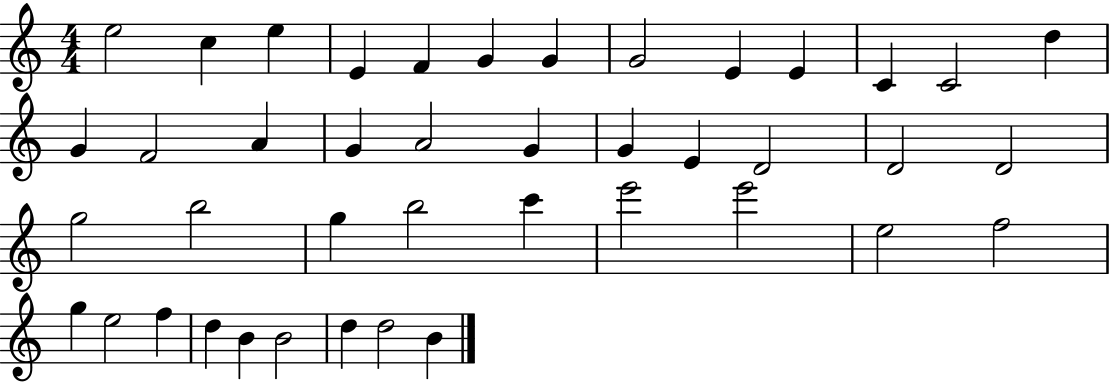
E5/h C5/q E5/q E4/q F4/q G4/q G4/q G4/h E4/q E4/q C4/q C4/h D5/q G4/q F4/h A4/q G4/q A4/h G4/q G4/q E4/q D4/h D4/h D4/h G5/h B5/h G5/q B5/h C6/q E6/h E6/h E5/h F5/h G5/q E5/h F5/q D5/q B4/q B4/h D5/q D5/h B4/q